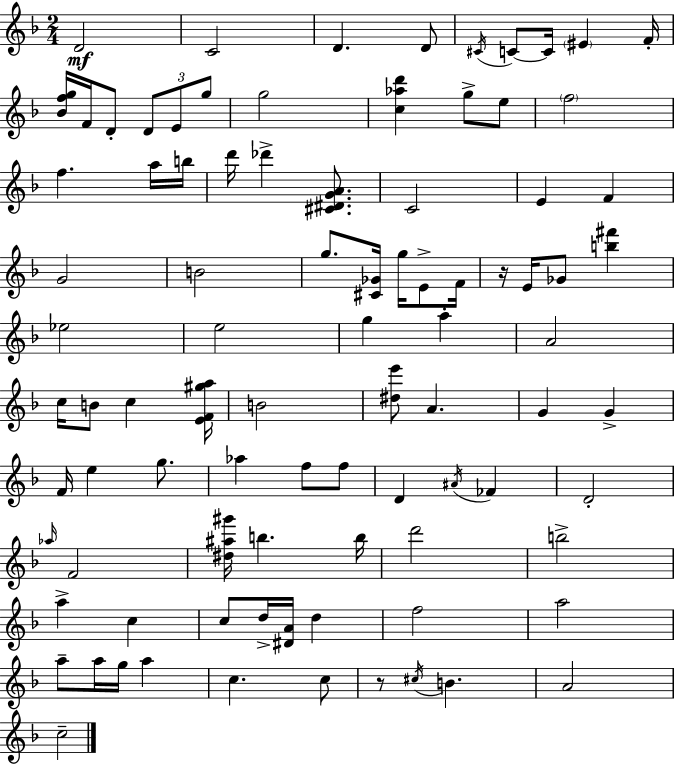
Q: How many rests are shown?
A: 2